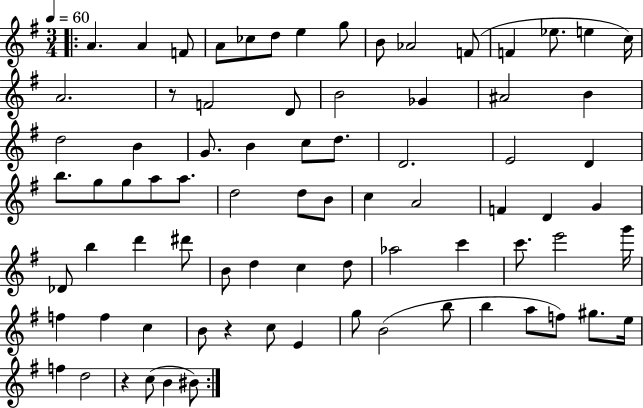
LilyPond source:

{
  \clef treble
  \numericTimeSignature
  \time 3/4
  \key g \major
  \tempo 4 = 60
  \repeat volta 2 { \bar ".|:" a'4. a'4 f'8 | a'8 ces''8 d''8 e''4 g''8 | b'8 aes'2 f'8( | f'4 ees''8. e''4 c''16) | \break a'2. | r8 f'2 d'8 | b'2 ges'4 | ais'2 b'4 | \break d''2 b'4 | g'8. b'4 c''8 d''8. | d'2. | e'2 d'4 | \break b''8. g''8 g''8 a''8 a''8. | d''2 d''8 b'8 | c''4 a'2 | f'4 d'4 g'4 | \break des'8 b''4 d'''4 dis'''8 | b'8 d''4 c''4 d''8 | aes''2 c'''4 | c'''8. e'''2 g'''16 | \break f''4 f''4 c''4 | b'8 r4 c''8 e'4 | g''8 b'2( b''8 | b''4 a''8 f''8) gis''8. e''16 | \break f''4 d''2 | r4 c''8( b'4 bis'8) | }
}